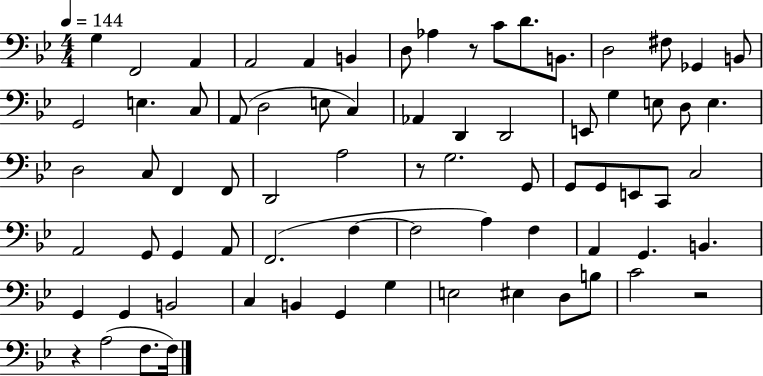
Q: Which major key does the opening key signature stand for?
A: Bb major